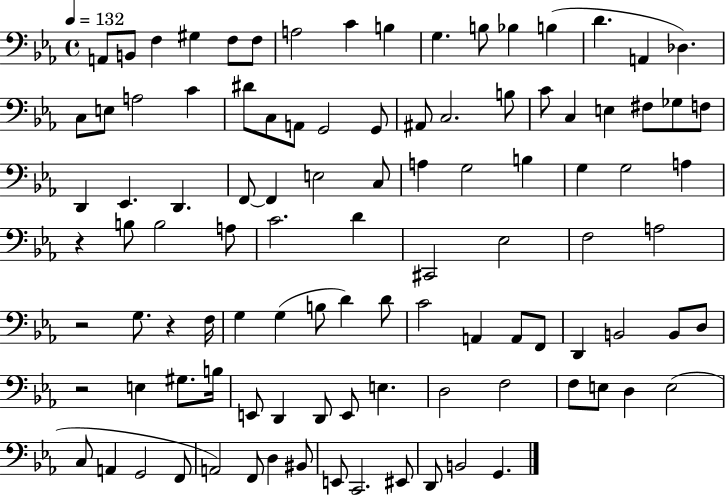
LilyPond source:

{
  \clef bass
  \time 4/4
  \defaultTimeSignature
  \key ees \major
  \tempo 4 = 132
  a,8 b,8 f4 gis4 f8 f8 | a2 c'4 b4 | g4. b8 bes4 b4( | d'4. a,4 des4.) | \break c8 e8 a2 c'4 | dis'8 c8 a,8 g,2 g,8 | ais,8 c2. b8 | c'8 c4 e4 fis8 ges8 f8 | \break d,4 ees,4. d,4. | f,8~ f,4 e2 c8 | a4 g2 b4 | g4 g2 a4 | \break r4 b8 b2 a8 | c'2. d'4 | cis,2 ees2 | f2 a2 | \break r2 g8. r4 f16 | g4 g4( b8 d'4) d'8 | c'2 a,4 a,8 f,8 | d,4 b,2 b,8 d8 | \break r2 e4 gis8. b16 | e,8 d,4 d,8 e,8 e4. | d2 f2 | f8 e8 d4 e2( | \break c8 a,4 g,2 f,8 | a,2) f,8 d4 bis,8 | e,8 c,2. eis,8 | d,8 b,2 g,4. | \break \bar "|."
}